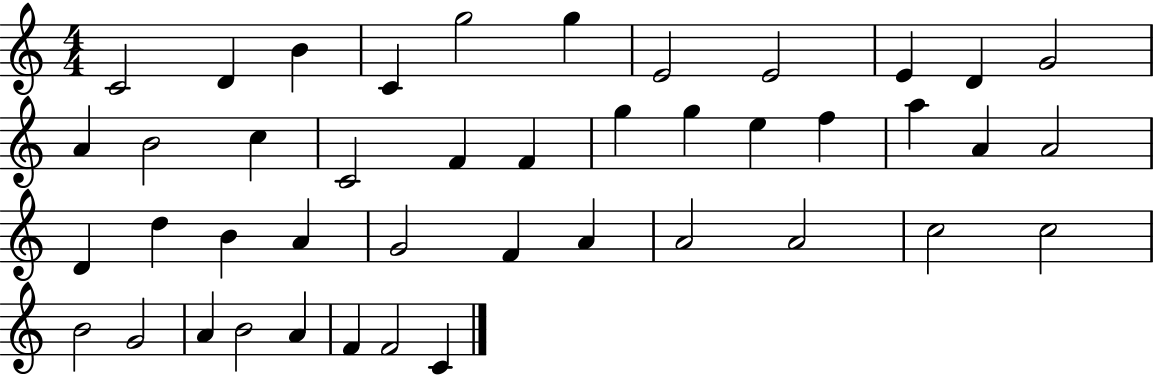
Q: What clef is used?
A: treble